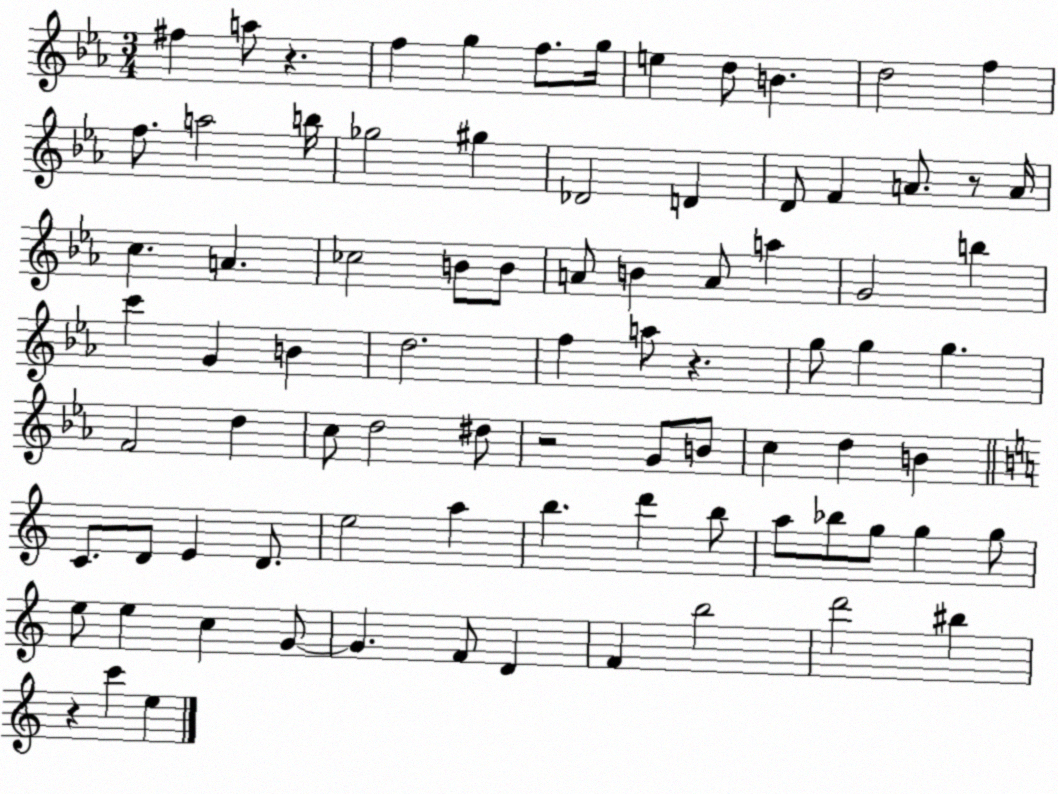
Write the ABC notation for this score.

X:1
T:
M:3/4
L:1/8
K:Eb
^f2 =a z3 | f2 g2 f3/2 g/2 | =e2 d =B3 | d4 f2 |
f3/2 =a4 =b/2 | _g4 ^g2 | _D4 =D2 | D F2 =A3/2 z =A/2 |
c3 =A3 | _c4 =B =B | =A =B2 =A =a2 | G4 =b2 |
c'2 G2 =B2 | d6 | f2 =a z3 | g g2 g3 |
F4 d2 | c d4 ^d | z4 G =B | c2 d2 =B2 ||
K:Am
C3/2 D E2 D3/2 | e4 a2 | b3 d'2 b | a _b g g2 g |
e e2 c2 G- | G3 F D2 | F2 b4 | d'4 ^b2 |
z2 c'2 e2 |]